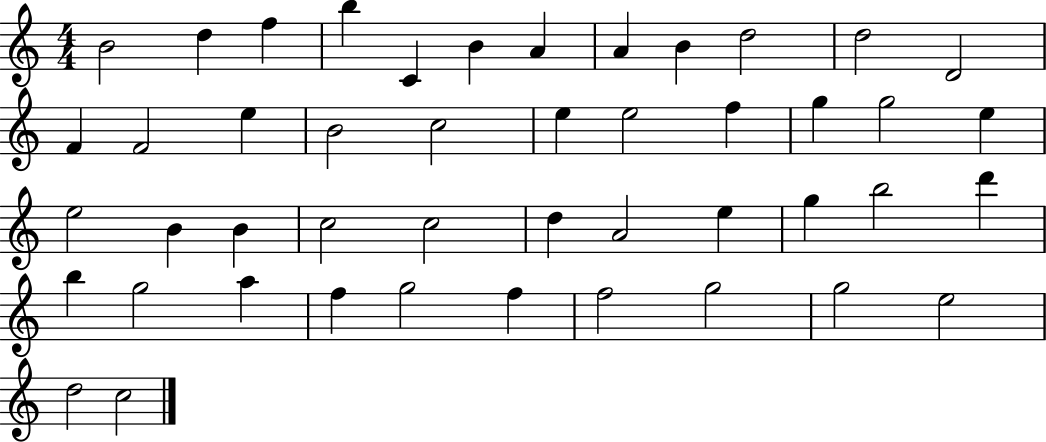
X:1
T:
M:4/4
L:1/8
K:C
B4 d2 f2 | b2 C2 B2 A2 | A2 B2 d4 | d4 D4 |
F2 F4 e2 | B4 c4 | e2 e4 f2 | g2 g4 e2 |
e4 B2 B2 | c4 c4 | d2 A4 e2 | g2 b4 d'2 |
b2 g4 a2 | f2 g4 f2 | f4 g4 | g4 e4 |
d4 c4 |]